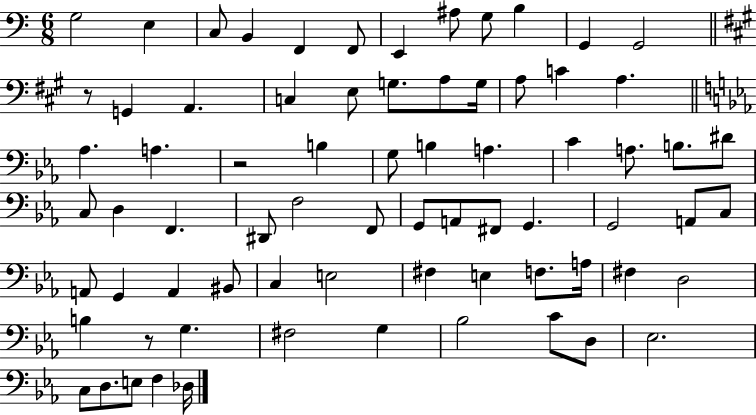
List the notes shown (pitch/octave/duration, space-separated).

G3/h E3/q C3/e B2/q F2/q F2/e E2/q A#3/e G3/e B3/q G2/q G2/h R/e G2/q A2/q. C3/q E3/e G3/e. A3/e G3/s A3/e C4/q A3/q. Ab3/q. A3/q. R/h B3/q G3/e B3/q A3/q. C4/q A3/e. B3/e. D#4/e C3/e D3/q F2/q. D#2/e F3/h F2/e G2/e A2/e F#2/e G2/q. G2/h A2/e C3/e A2/e G2/q A2/q B#2/e C3/q E3/h F#3/q E3/q F3/e. A3/s F#3/q D3/h B3/q R/e G3/q. F#3/h G3/q Bb3/h C4/e D3/e Eb3/h. C3/e D3/e. E3/e F3/q Db3/s